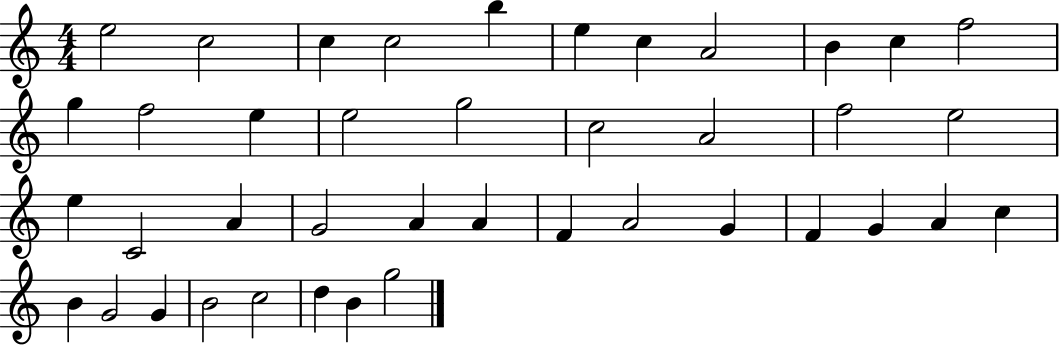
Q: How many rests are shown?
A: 0